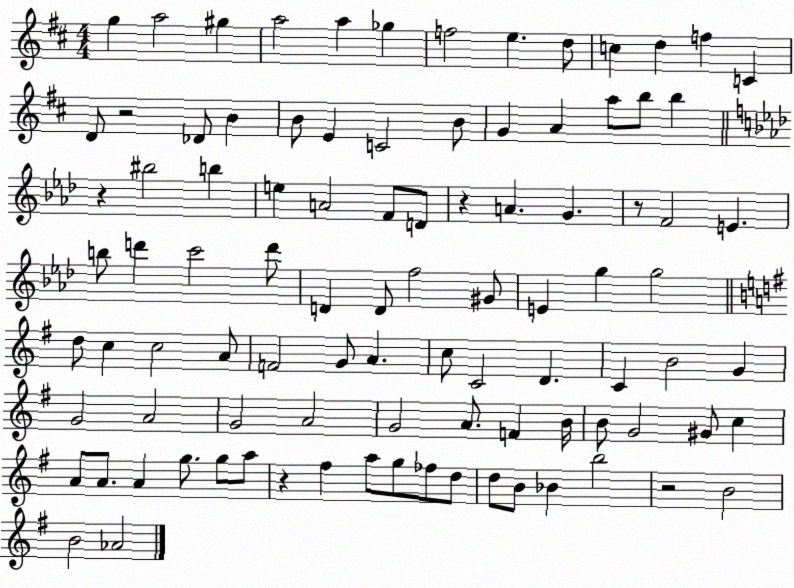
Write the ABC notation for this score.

X:1
T:
M:4/4
L:1/8
K:D
g2 a4 ^g2 | a4 a2 _g2 | =f4 e3 d | =c2 d2 =f2 =C2 |
D z4 _D B2 | B E2 =C4 B | G2 A2 a b b2 ||
K:Ab
z2 ^b4 =b2 | =e2 =A4 F =D | z2 =A3 G3 | z F4 =E3 |
=b =d'2 c'4 =d' | =D2 =D f4 ^G | =E2 g2 g4 ||
K:Em
d c2 c4 A | =F4 G A3 | c C4 D3 | C2 B4 G2 |
G4 A4 | G4 A4 | G4 A3/2 =F2 B/2 | B G4 ^G c2 |
A A3/2 A2 g3/2 g a | z2 f2 a g _f d | d B _B2 =b4 | z4 B4 |
B4 _A4 |]